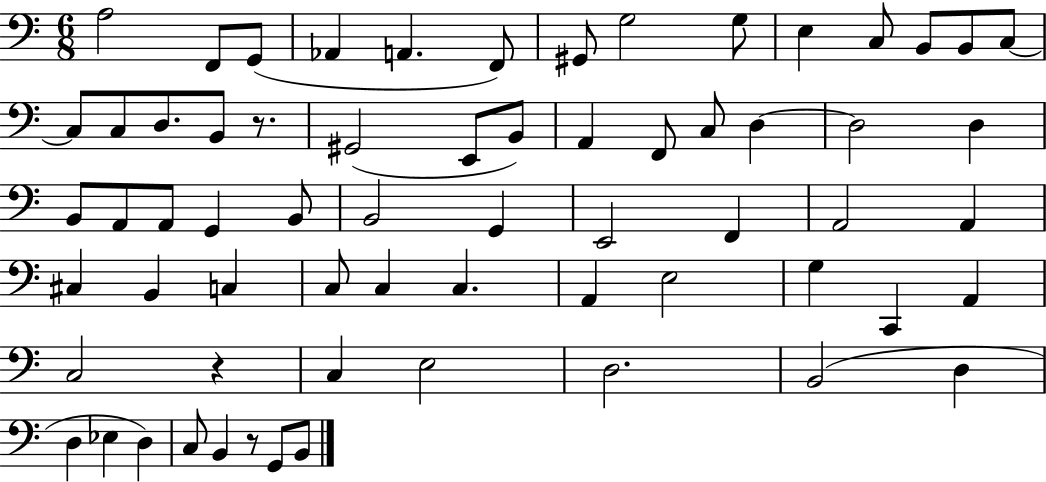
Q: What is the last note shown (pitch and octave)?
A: B2